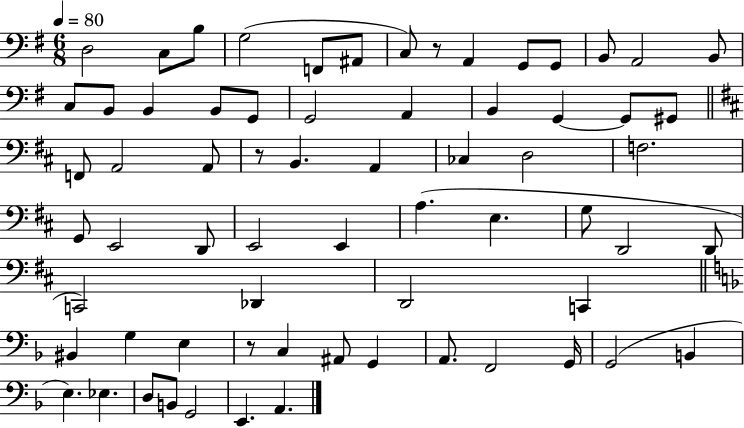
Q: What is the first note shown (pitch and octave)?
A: D3